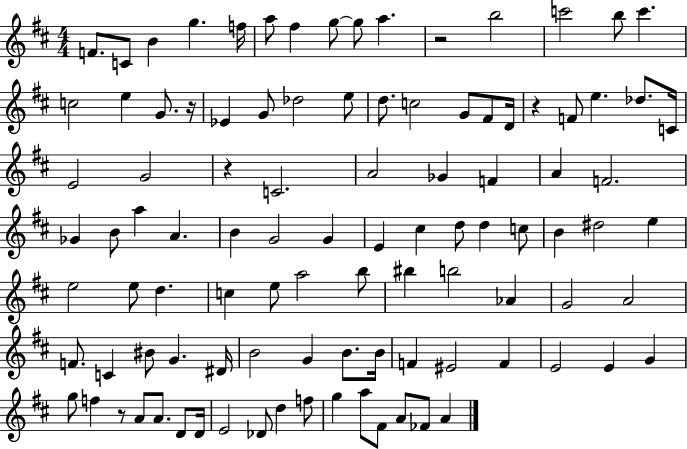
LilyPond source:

{
  \clef treble
  \numericTimeSignature
  \time 4/4
  \key d \major
  f'8. c'8 b'4 g''4. f''16 | a''8 fis''4 g''8~ g''8 a''4. | r2 b''2 | c'''2 b''8 c'''4. | \break c''2 e''4 g'8. r16 | ees'4 g'8 des''2 e''8 | d''8. c''2 g'8 fis'8 d'16 | r4 f'8 e''4. des''8. c'16 | \break e'2 g'2 | r4 c'2. | a'2 ges'4 f'4 | a'4 f'2. | \break ges'4 b'8 a''4 a'4. | b'4 g'2 g'4 | e'4 cis''4 d''8 d''4 c''8 | b'4 dis''2 e''4 | \break e''2 e''8 d''4. | c''4 e''8 a''2 b''8 | bis''4 b''2 aes'4 | g'2 a'2 | \break f'8. c'4 bis'8 g'4. dis'16 | b'2 g'4 b'8. b'16 | f'4 eis'2 f'4 | e'2 e'4 g'4 | \break g''8 f''4 r8 a'8 a'8. d'8 d'16 | e'2 des'8 d''4 f''8 | g''4 a''8 fis'8 a'8 fes'8 a'4 | \bar "|."
}